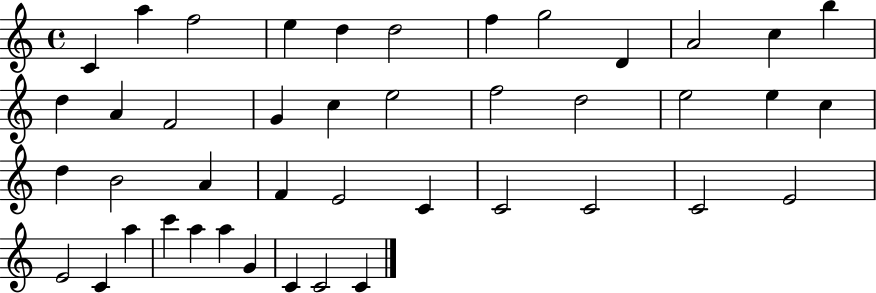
X:1
T:
M:C
L:1/8
K:C
C2 a2 f4 | e2 d2 d4 | f2 g4 D2 | A4 c2 b2 |
d2 A2 F4 | G2 c2 e4 | f4 d4 | e4 e2 c2 |
d2 B4 A2 | F2 E4 C2 | C4 C4 | C4 E4 |
E4 C2 a2 | c'2 a2 a2 G2 | C2 C4 C2 |]